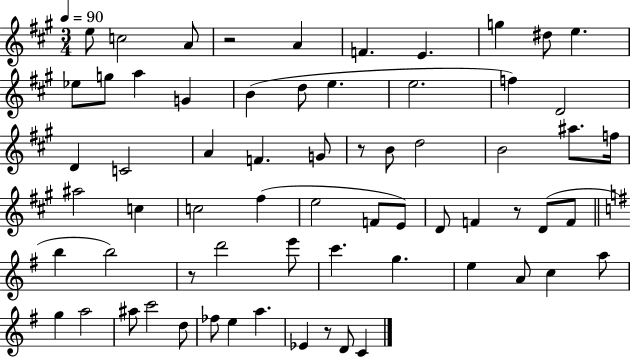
E5/e C5/h A4/e R/h A4/q F4/q. E4/q. G5/q D#5/e E5/q. Eb5/e G5/e A5/q G4/q B4/q D5/e E5/q. E5/h. F5/q D4/h D4/q C4/h A4/q F4/q. G4/e R/e B4/e D5/h B4/h A#5/e. F5/s A#5/h C5/q C5/h F#5/q E5/h F4/e E4/e D4/e F4/q R/e D4/e F4/e B5/q B5/h R/e D6/h E6/e C6/q. G5/q. E5/q A4/e C5/q A5/e G5/q A5/h A#5/e C6/h D5/e Fb5/e E5/q A5/q. Eb4/q R/e D4/e C4/q